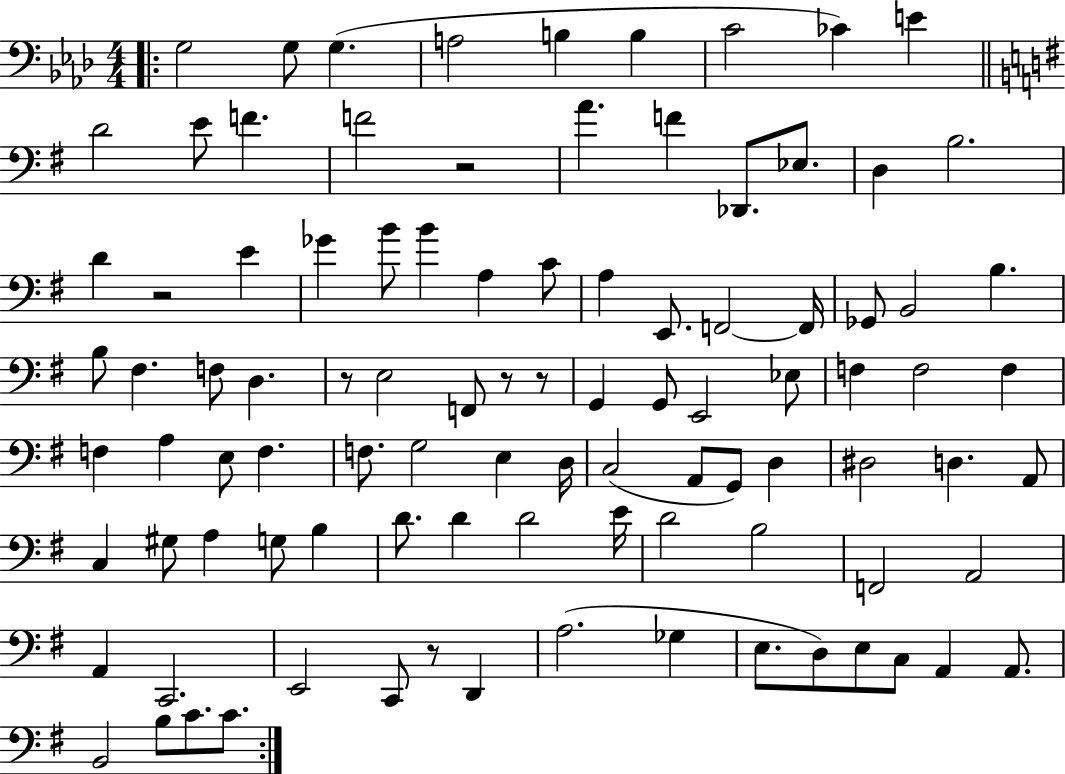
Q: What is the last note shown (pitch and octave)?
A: C4